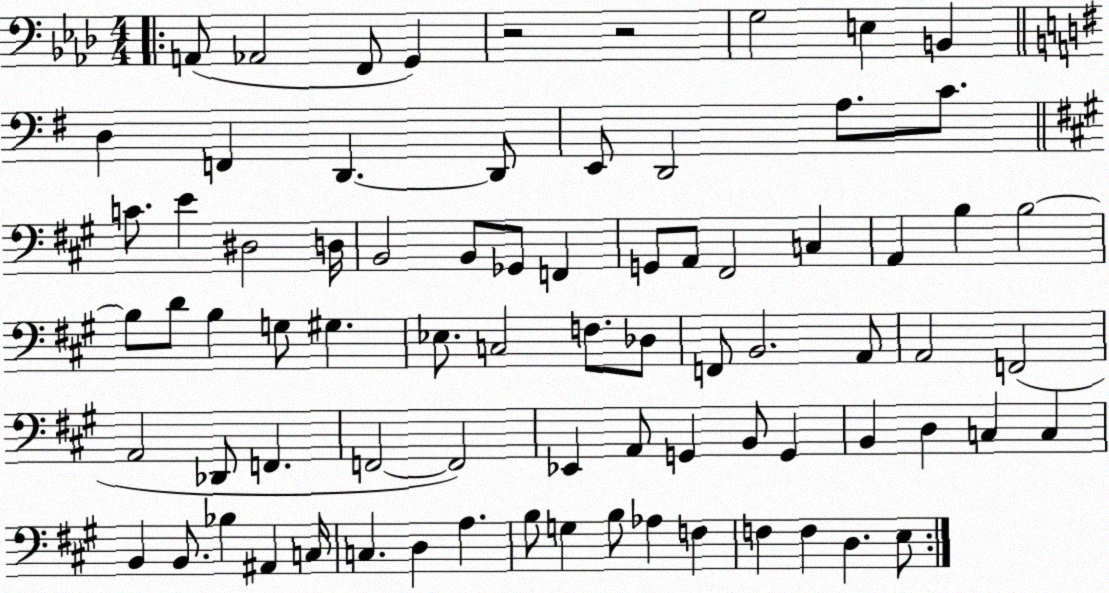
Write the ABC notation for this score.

X:1
T:
M:4/4
L:1/8
K:Ab clef=bass
|: (=A,, _A,,4 F,, G,,2) | z4 z4 | G,4 =E,2 =B,,2 ||
K:G clef=bass
D,2 =F,,2 D,,3- D,, | E,, D,,4 A,3/2 C3/2 ||
K:A clef=bass
=C3/2 E2 ^D,4 =D,/2 | B,,4 B,, _G,, =F,,2 | =G,, A,, F,,4 =C,2 | A,,2 B,2 B,4- |
B, D B,2 =G, ^G,3 | _E,3/2 =C,4 =F,3/2 _D, | =F,, B,,6 A,, | A,,4 (=F,,4 |
A,,4 _D,, =F,,3 | =F,,4- =F,,4) | _E,,2 A,, =G,,2 B,, =G,,2 | B,,2 D,2 =C,2 =C,2 |
B,,2 B,,3/2 _B,2 ^A,,2 =C,/2 | =C,3 D,2 A,3 | B, =G,2 B, _A,2 =F,2 | =F,2 =F,2 D,3 E, :|